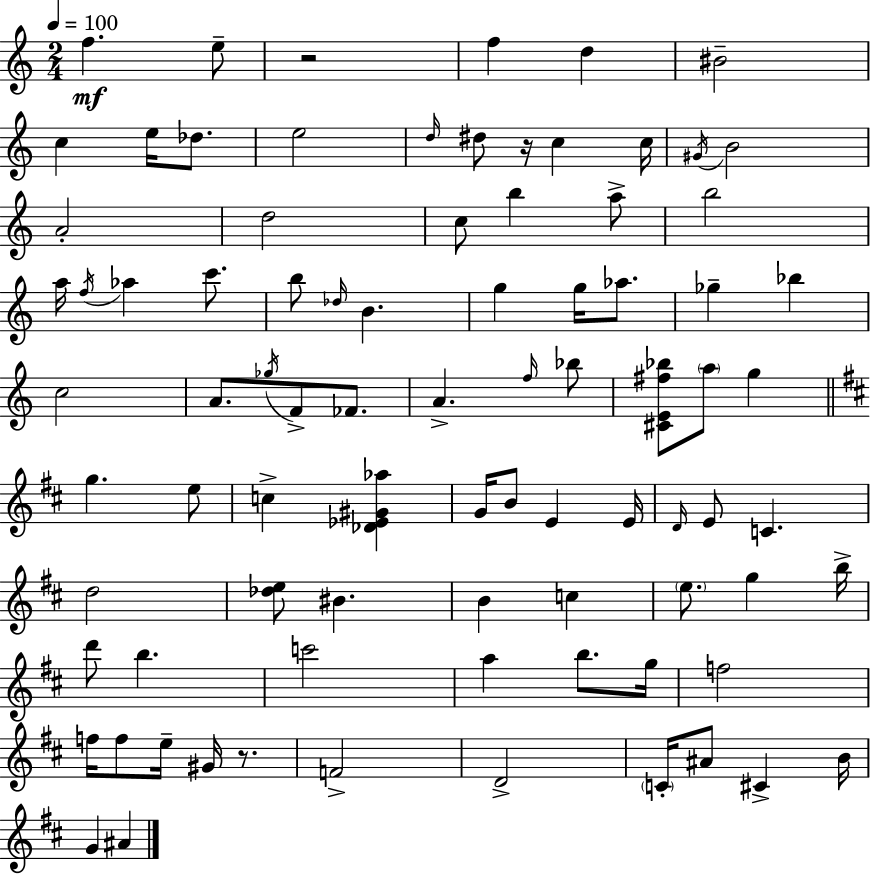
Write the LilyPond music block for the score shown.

{
  \clef treble
  \numericTimeSignature
  \time 2/4
  \key a \minor
  \tempo 4 = 100
  f''4.\mf e''8-- | r2 | f''4 d''4 | bis'2-- | \break c''4 e''16 des''8. | e''2 | \grace { d''16 } dis''8 r16 c''4 c''16 | \acciaccatura { gis'16 } b'2 | \break a'2-. | d''2 | c''8 b''4 a''8-> | b''2 | \break a''16 \acciaccatura { f''16 } aes''4 c'''8. | b''8 \grace { des''16 } b'4. | g''4 g''16 aes''8. | ges''4-- bes''4 | \break c''2 | a'8. \acciaccatura { ges''16 } f'8-> fes'8. | a'4.-> \grace { f''16 } bes''8 | <cis' e' fis'' bes''>8 \parenthesize a''8 g''4 | \break \bar "||" \break \key b \minor g''4. e''8 | c''4-> <des' ees' gis' aes''>4 | g'16 b'8 e'4 e'16 | \grace { d'16 } e'8 c'4. | \break d''2 | <des'' e''>8 bis'4. | b'4 c''4 | \parenthesize e''8. g''4 b''16-> | \break d'''8 b''4. | c'''2 | a''4 b''8. g''16 | f''2 | \break f''16 f''8 e''16-- gis'16 r8. | f'2-> | d'2-> | \parenthesize c'16-. ais'8 cis'4-> b'16 | \break g'4 ais'4 | \bar "|."
}